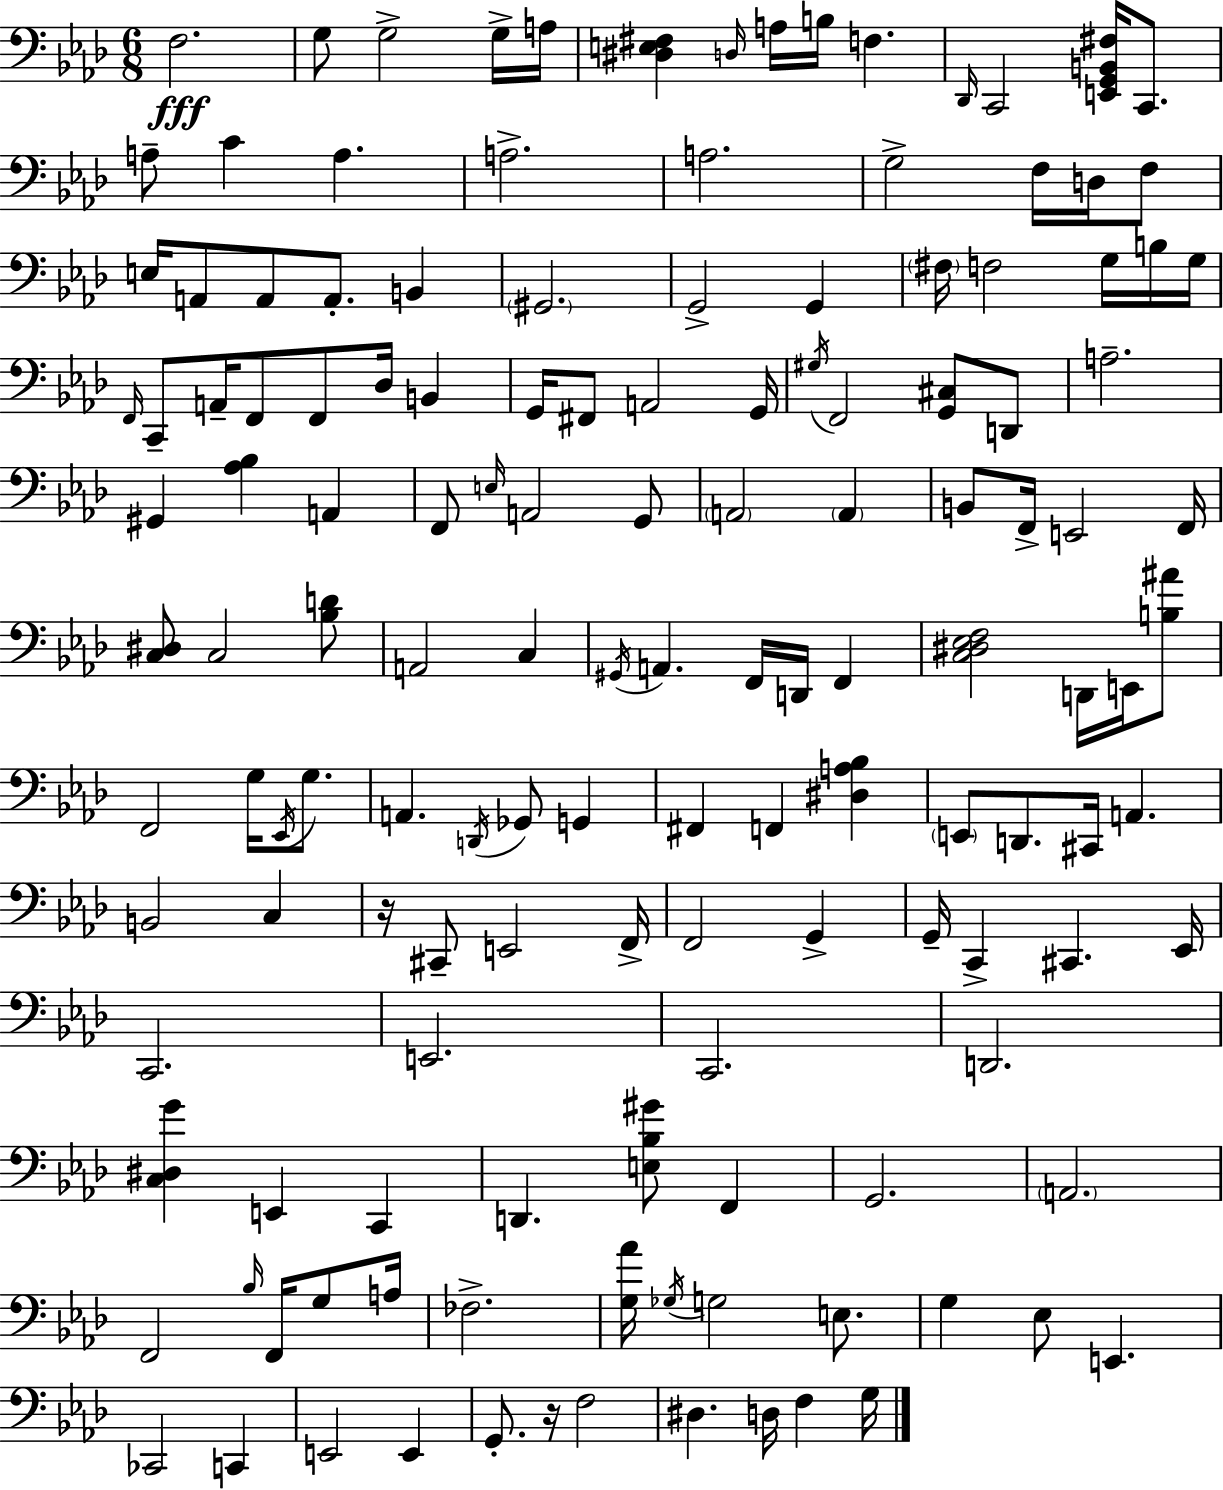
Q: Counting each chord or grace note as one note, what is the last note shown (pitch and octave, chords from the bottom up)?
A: G3